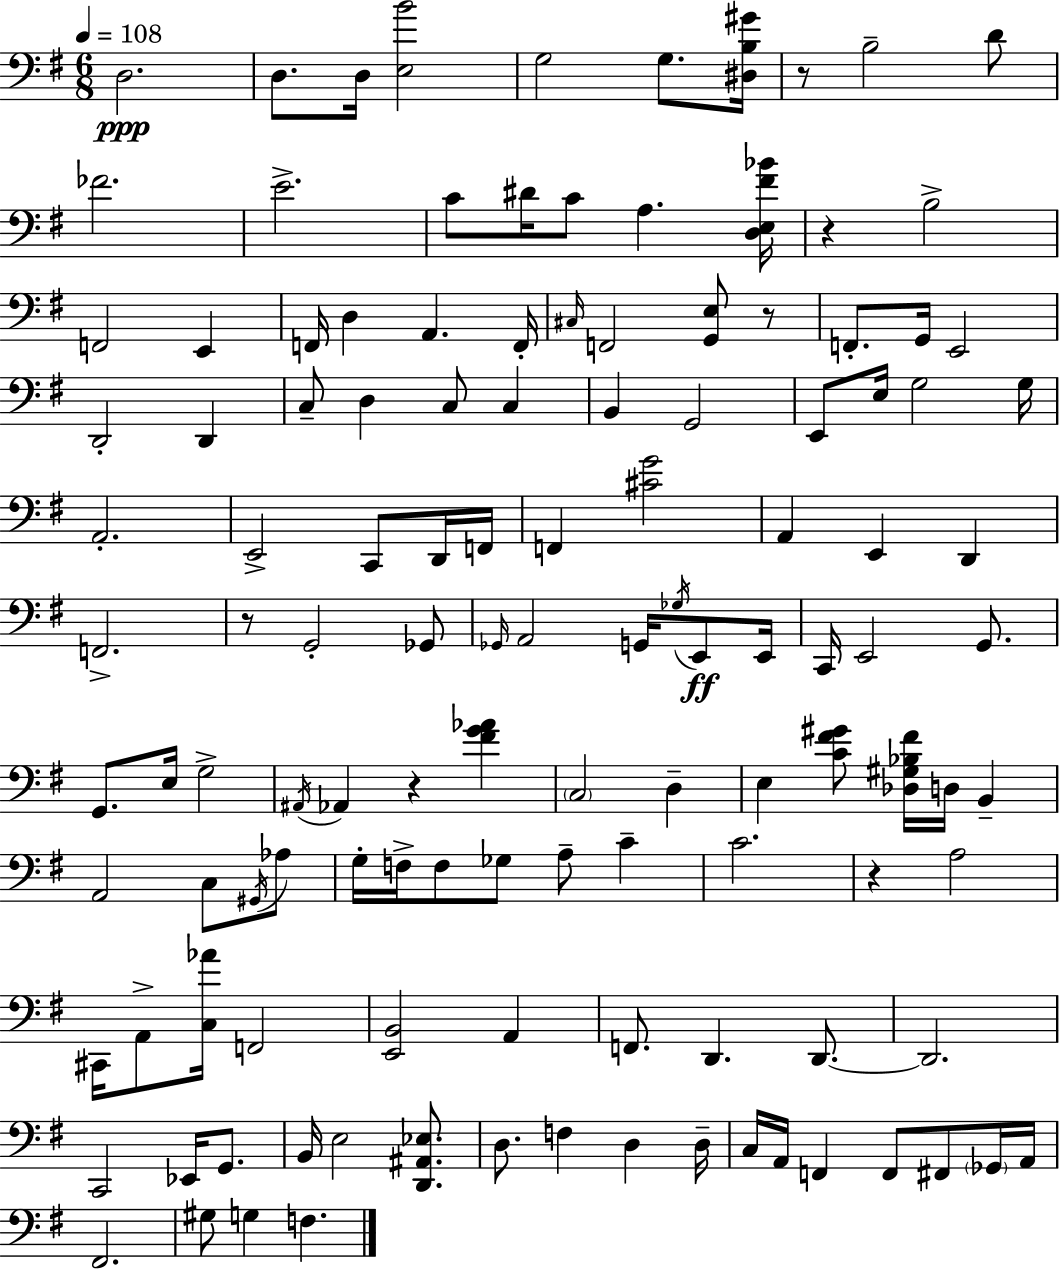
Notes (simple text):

D3/h. D3/e. D3/s [E3,B4]/h G3/h G3/e. [D#3,B3,G#4]/s R/e B3/h D4/e Fb4/h. E4/h. C4/e D#4/s C4/e A3/q. [D3,E3,F#4,Bb4]/s R/q B3/h F2/h E2/q F2/s D3/q A2/q. F2/s {C#3/s} F2/h [G2,E3]/e R/e F2/e. G2/s E2/h D2/h D2/q C3/e D3/q C3/e C3/q B2/q G2/h E2/e E3/s G3/h G3/s A2/h. E2/h C2/e D2/s F2/s F2/q [C#4,G4]/h A2/q E2/q D2/q F2/h. R/e G2/h Gb2/e {Gb2/s} A2/h G2/s {Gb3/s} E2/e E2/s C2/s E2/h G2/e. G2/e. E3/s G3/h {A#2/s} Ab2/q R/q [F#4,G4,Ab4]/q C3/h D3/q E3/q [C4,F#4,G#4]/e [Db3,G#3,Bb3,F#4]/s D3/s B2/q A2/h C3/e {G#2/s} Ab3/e G3/s F3/s F3/e Gb3/e A3/e C4/q C4/h. R/q A3/h C#2/s A2/e [C3,Ab4]/s F2/h [E2,B2]/h A2/q F2/e. D2/q. D2/e. D2/h. C2/h Eb2/s G2/e. B2/s E3/h [D2,A#2,Eb3]/e. D3/e. F3/q D3/q D3/s C3/s A2/s F2/q F2/e F#2/e Gb2/s A2/s F#2/h. G#3/e G3/q F3/q.